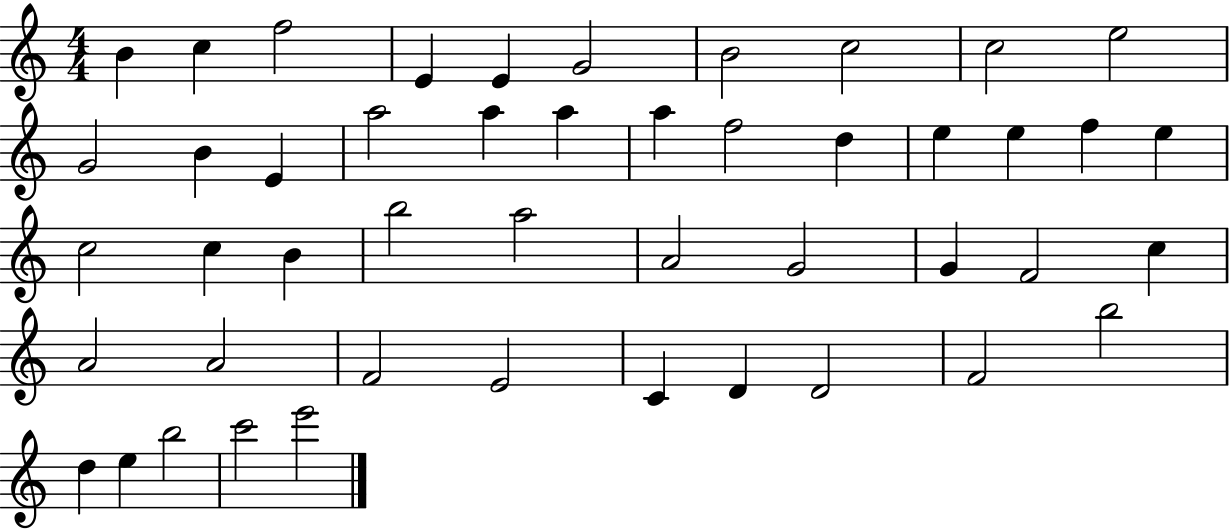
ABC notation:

X:1
T:
M:4/4
L:1/8
K:C
B2 c2 f4 | E2 E2 G4 | B4 c4 | c4 e4 |
G4 B2 E2 | a4 a2 a2 | a2 f4 d2 | e2 e2 f2 e2 |
c4 c2 B2 | b4 a4 | A4 G4 | G2 F4 c2 |
A4 A4 | F4 E4 | C2 D2 D4 | F4 b4 |
d2 e2 b4 | c'4 e'4 |]